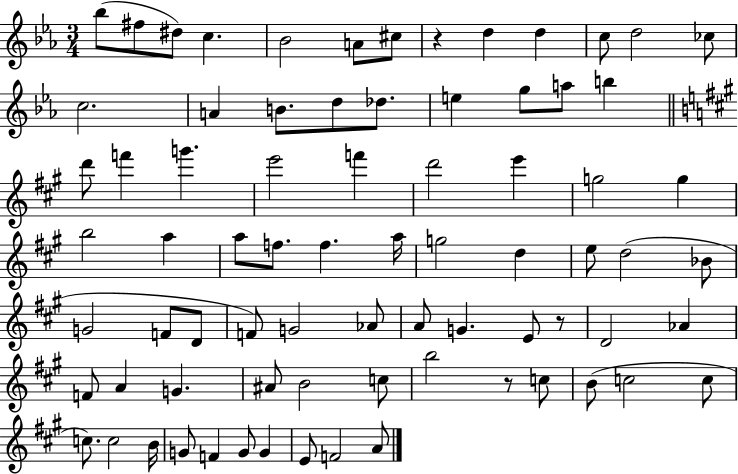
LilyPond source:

{
  \clef treble
  \numericTimeSignature
  \time 3/4
  \key ees \major
  bes''8( fis''8 dis''8) c''4. | bes'2 a'8 cis''8 | r4 d''4 d''4 | c''8 d''2 ces''8 | \break c''2. | a'4 b'8. d''8 des''8. | e''4 g''8 a''8 b''4 | \bar "||" \break \key a \major d'''8 f'''4 g'''4. | e'''2 f'''4 | d'''2 e'''4 | g''2 g''4 | \break b''2 a''4 | a''8 f''8. f''4. a''16 | g''2 d''4 | e''8 d''2( bes'8 | \break g'2 f'8 d'8 | f'8) g'2 aes'8 | a'8 g'4. e'8 r8 | d'2 aes'4 | \break f'8 a'4 g'4. | ais'8 b'2 c''8 | b''2 r8 c''8 | b'8( c''2 c''8 | \break c''8.) c''2 b'16 | g'8 f'4 g'8 g'4 | e'8 f'2 a'8 | \bar "|."
}